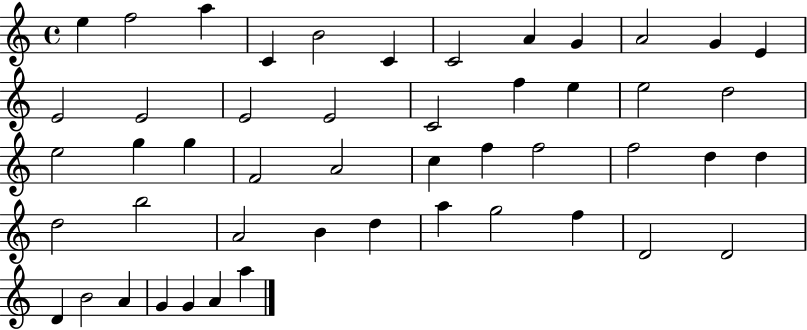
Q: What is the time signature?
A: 4/4